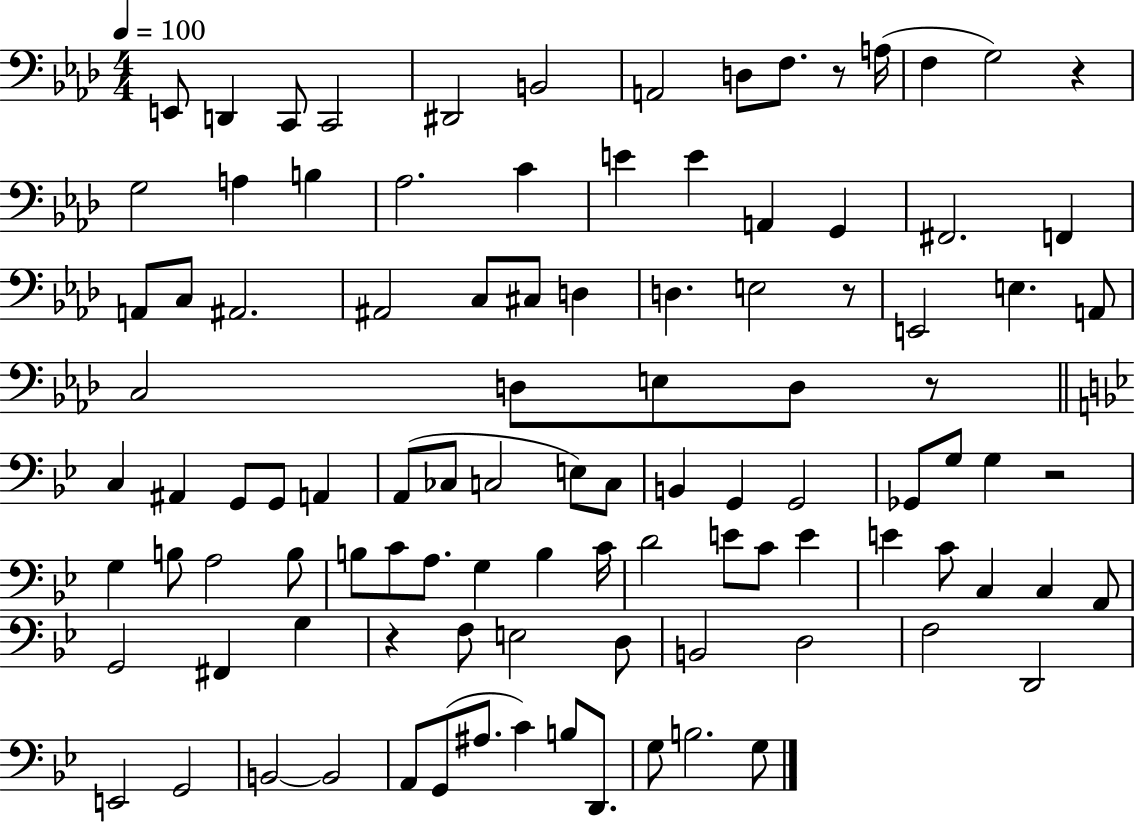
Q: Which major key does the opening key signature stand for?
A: Ab major